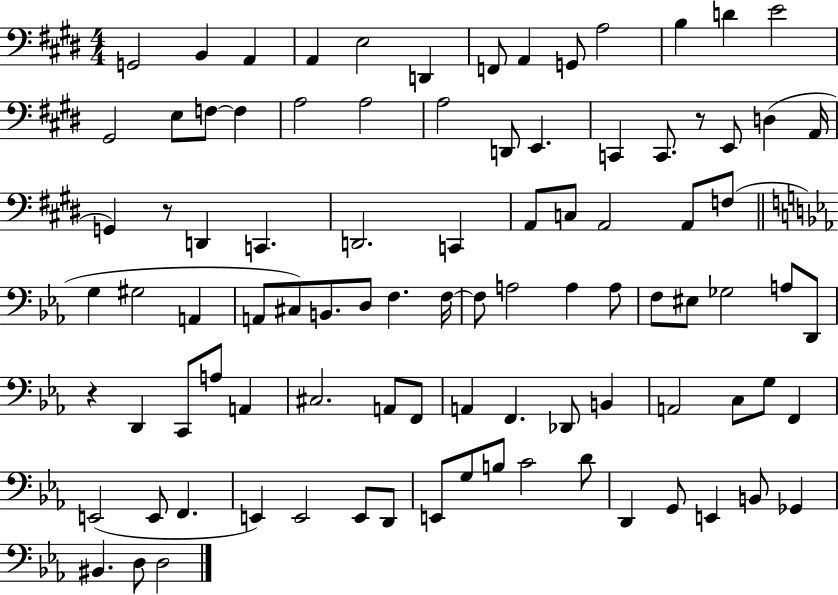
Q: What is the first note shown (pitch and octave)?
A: G2